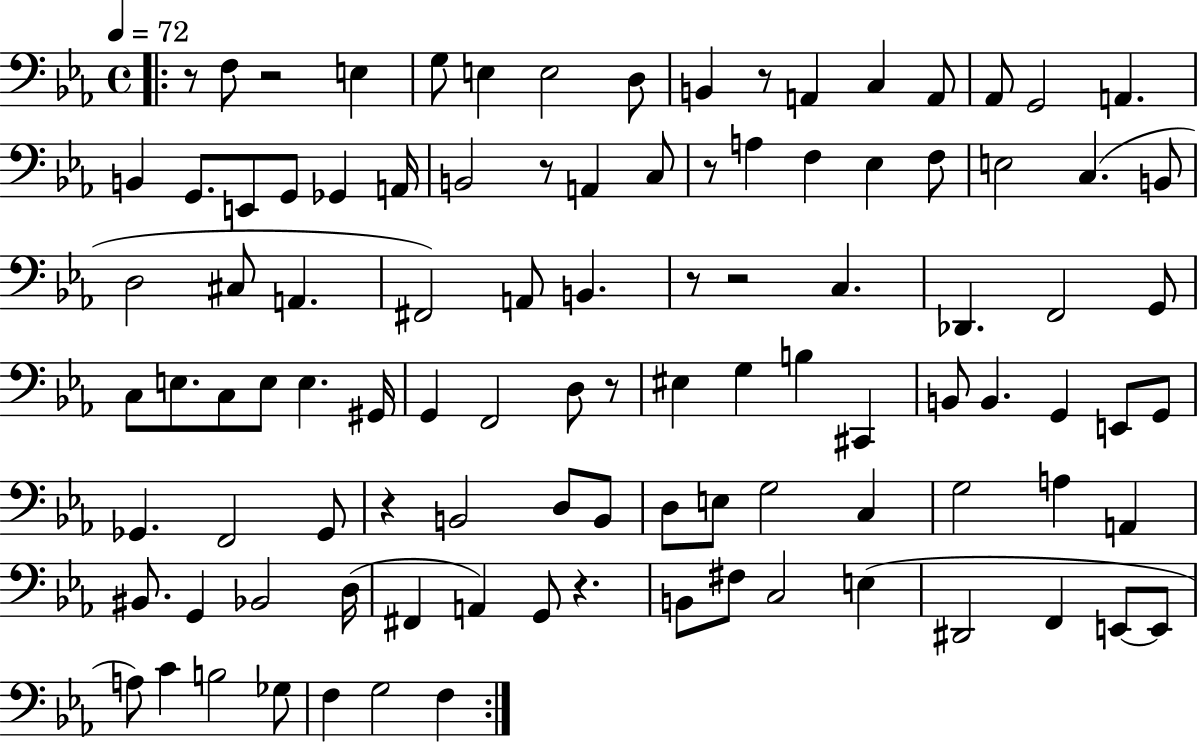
{
  \clef bass
  \time 4/4
  \defaultTimeSignature
  \key ees \major
  \tempo 4 = 72
  \repeat volta 2 { \bar ".|:" r8 f8 r2 e4 | g8 e4 e2 d8 | b,4 r8 a,4 c4 a,8 | aes,8 g,2 a,4. | \break b,4 g,8. e,8 g,8 ges,4 a,16 | b,2 r8 a,4 c8 | r8 a4 f4 ees4 f8 | e2 c4.( b,8 | \break d2 cis8 a,4. | fis,2) a,8 b,4. | r8 r2 c4. | des,4. f,2 g,8 | \break c8 e8. c8 e8 e4. gis,16 | g,4 f,2 d8 r8 | eis4 g4 b4 cis,4 | b,8 b,4. g,4 e,8 g,8 | \break ges,4. f,2 ges,8 | r4 b,2 d8 b,8 | d8 e8 g2 c4 | g2 a4 a,4 | \break bis,8. g,4 bes,2 d16( | fis,4 a,4) g,8 r4. | b,8 fis8 c2 e4( | dis,2 f,4 e,8~ e,8 | \break a8) c'4 b2 ges8 | f4 g2 f4 | }
}